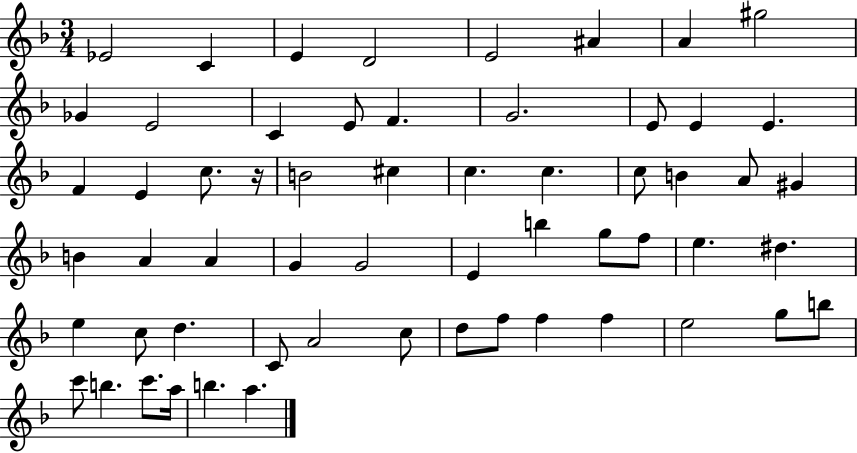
Eb4/h C4/q E4/q D4/h E4/h A#4/q A4/q G#5/h Gb4/q E4/h C4/q E4/e F4/q. G4/h. E4/e E4/q E4/q. F4/q E4/q C5/e. R/s B4/h C#5/q C5/q. C5/q. C5/e B4/q A4/e G#4/q B4/q A4/q A4/q G4/q G4/h E4/q B5/q G5/e F5/e E5/q. D#5/q. E5/q C5/e D5/q. C4/e A4/h C5/e D5/e F5/e F5/q F5/q E5/h G5/e B5/e C6/e B5/q. C6/e. A5/s B5/q. A5/q.